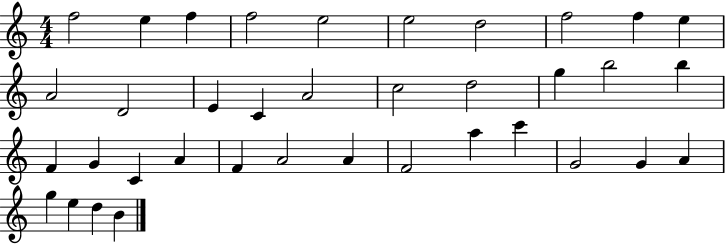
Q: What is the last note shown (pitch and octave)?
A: B4